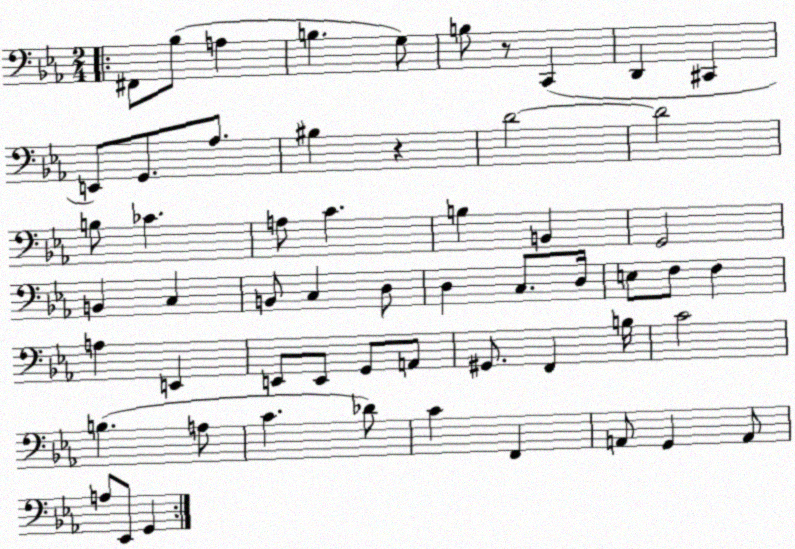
X:1
T:
M:2/4
L:1/8
K:Eb clef=bass
|: ^F,, (B, =A,2 | =B,3 G,) | =B, z (C,,2 | D,,2 ^C,,2 |
=E,,) G,,3/2 A,3/2 | ^B,2 z2 | D4- | D4 |
=B, _C3 | =A, C3 | =B,2 =B,,2 | G,,4 |
=B,,2 C,2 | =B,, C,2 D, | D,2 C,3/2 D,/2 | =E, F, F,2 |
=A,2 =E,,2 | =E,, =E,, G,, =A,, | ^G,,3/2 F,,2 =B,/2 | C4 |
(=B,3 =A, | C3 _D) | C2 F,,2 | =A,, G,,2 =A,, |
=A, E,, G,,2 :|